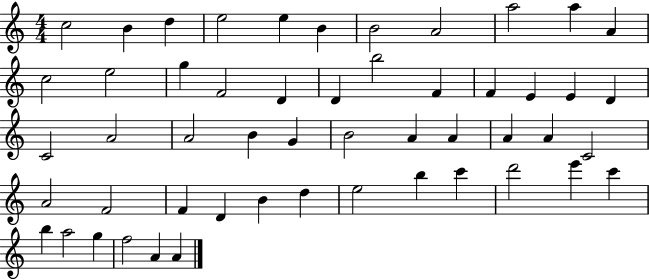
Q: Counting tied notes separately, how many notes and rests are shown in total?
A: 52